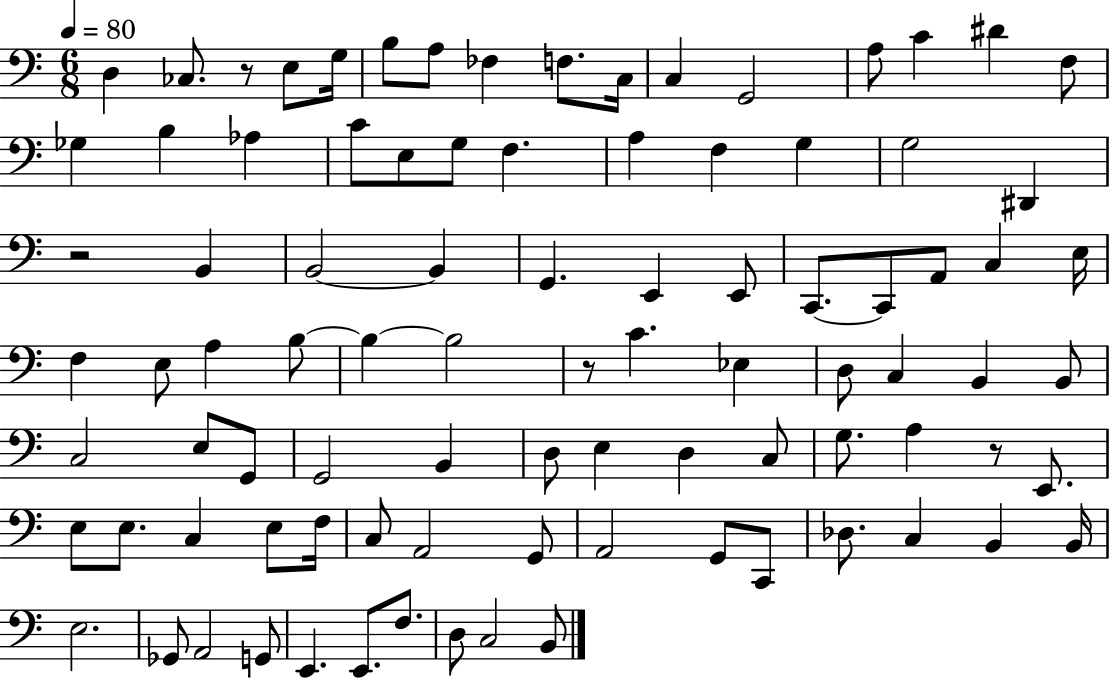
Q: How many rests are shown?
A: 4